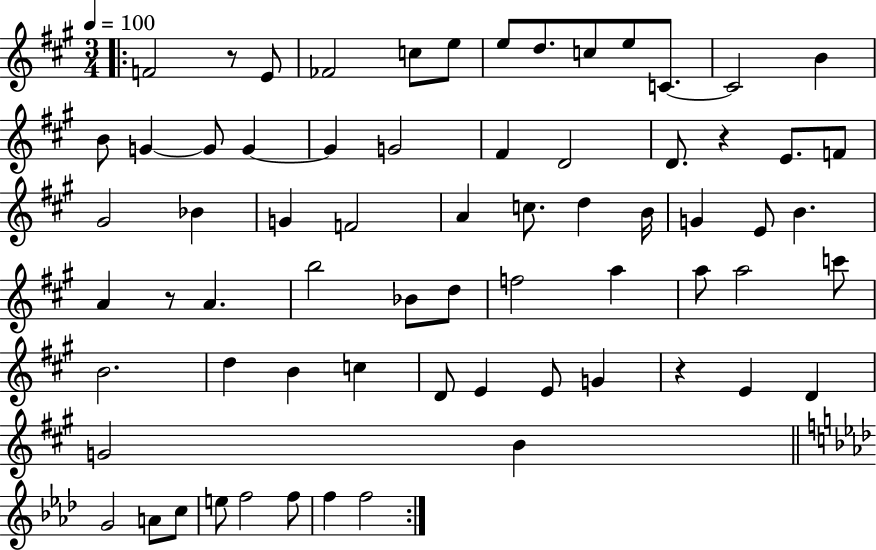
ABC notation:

X:1
T:
M:3/4
L:1/8
Q:1/4=100
K:A
|: =F4 z E | _F4 =c e | e d3/2 =c e =C3/2- | =C4 B2 |
B =G2- =G =G2- | =G2 =G4 | F2 D4 | D3/2 z2 E3/2 =F |
G4 _B2 | =G2 =F4 | A2 =c3/2 d2 B/2 | =G2 E B3 |
A2 z A3 | b4 _B d | =f4 a2 | a a4 =c' |
B6 | d2 B2 =c2 | D E2 E =G2 | z2 E2 D2 |
=G4 B2 ||
K:Ab
G4 =A c | =e f4 f | f2 f4 :|